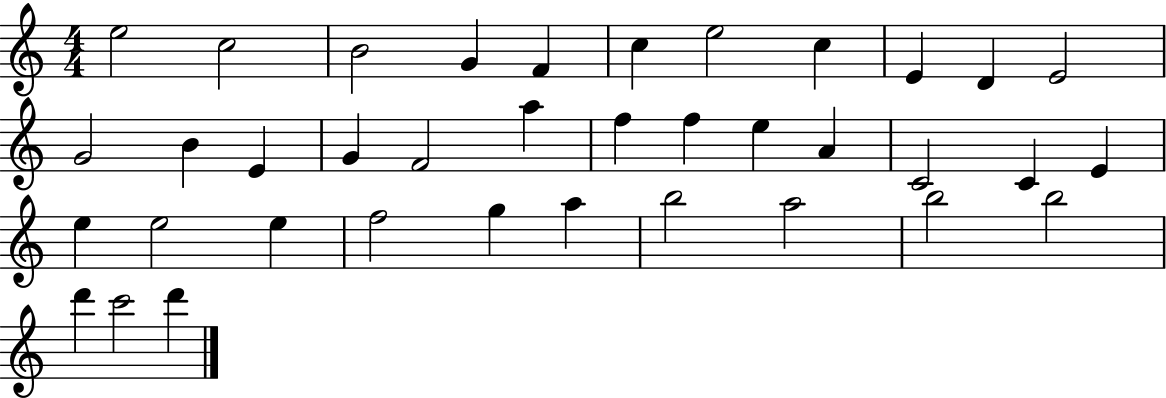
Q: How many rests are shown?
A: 0